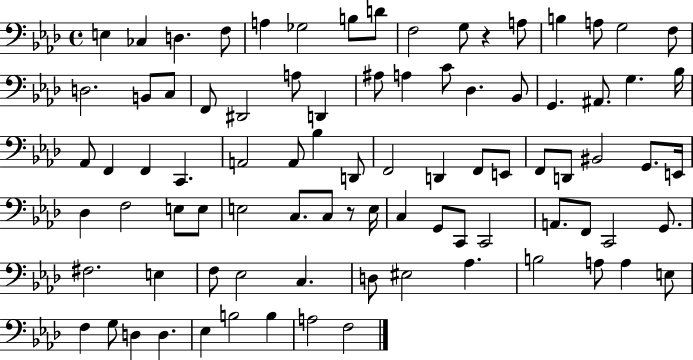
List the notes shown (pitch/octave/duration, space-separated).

E3/q Cb3/q D3/q. F3/e A3/q Gb3/h B3/e D4/e F3/h G3/e R/q A3/e B3/q A3/e G3/h F3/e D3/h. B2/e C3/e F2/e D#2/h A3/e D2/q A#3/e A3/q C4/e Db3/q. Bb2/e G2/q. A#2/e. G3/q. Bb3/s Ab2/e F2/q F2/q C2/q. A2/h A2/e Bb3/q D2/e F2/h D2/q F2/e E2/e F2/e D2/e B#2/h G2/e. E2/s Db3/q F3/h E3/e E3/e E3/h C3/e. C3/e R/e E3/s C3/q G2/e C2/e C2/h A2/e. F2/e C2/h G2/e. F#3/h. E3/q F3/e Eb3/h C3/q. D3/e E#3/h Ab3/q. B3/h A3/e A3/q E3/e F3/q G3/e D3/q D3/q. Eb3/q B3/h B3/q A3/h F3/h